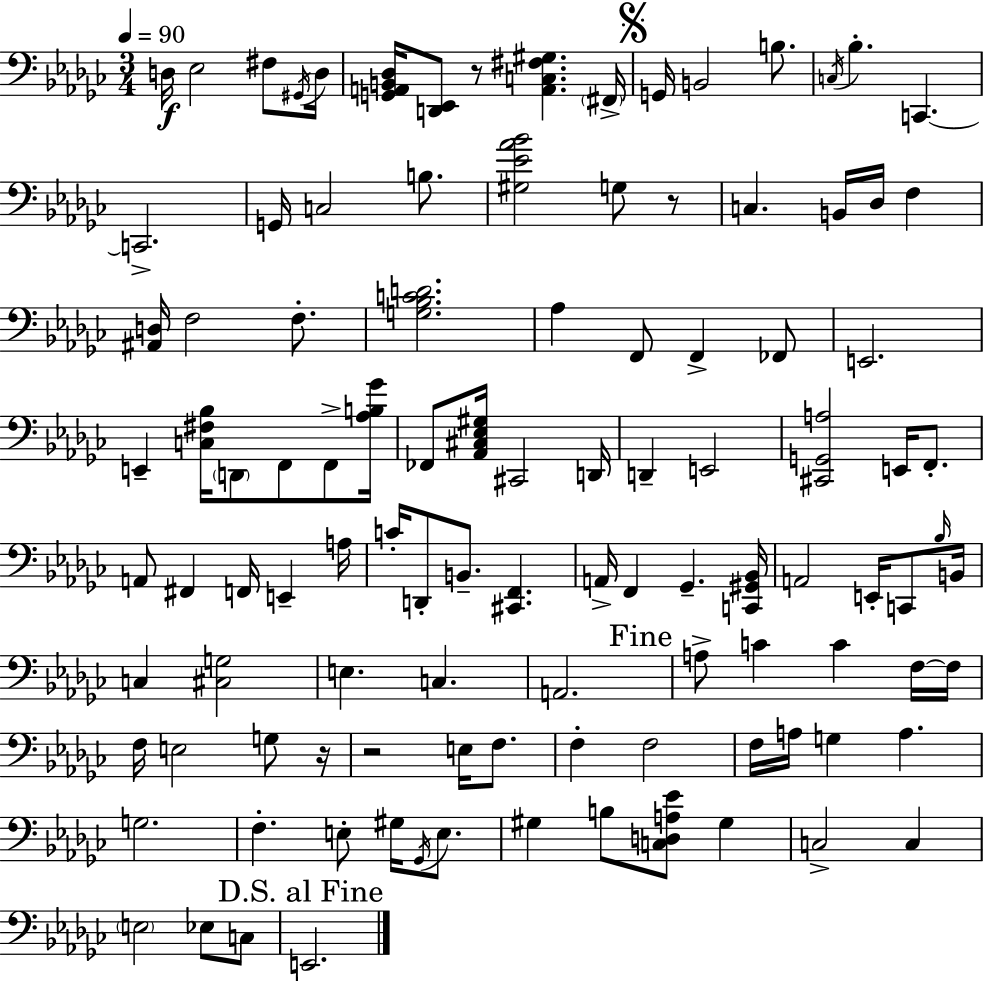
{
  \clef bass
  \numericTimeSignature
  \time 3/4
  \key ees \minor
  \tempo 4 = 90
  d16\f ees2 fis8 \acciaccatura { gis,16 } d16 | <g, a, b, des>16 <d, ees,>8 r8 <a, c fis gis>4. \parenthesize fis,16-> | \mark \markup { \musicglyph "scripts.segno" } g,16 b,2 b8. | \acciaccatura { c16 } bes4.-. c,4.~ | \break c,2.-> | g,16 c2 b8. | <gis ees' aes' bes'>2 g8 r8 | c4. b,16 des16 f4 | \break <ais, d>16 f2 f8.-. | <g bes c' d'>2. | aes4 f,8 f,4-> fes,8 | e,2. | \break e,4-- <c fis bes>16 \parenthesize d,8 f,8 f,8-> <aes b ges'>16 | fes,8 <aes, cis ees gis>16 cis,2 d,16 | d,4-- e,2 | <cis, g, a>2 e,16 f,8.-. | \break a,8 fis,4 f,16 e,4-- a16 | c'16-. d,8-. b,8.-- <cis, f,>4. | a,16-> f,4 ges,4.-- <c, gis, bes,>16 | a,2 e,16-. c,8 \grace { bes16 } b,16 | \break c4 <cis g>2 | e4. c4. | a,2. | \once \override Score.RehearsalMark.break-visibility = #begin-of-line-invisible \once \override Score.RehearsalMark.self-alignment-X = #RIGHT \mark "Fine" a8-> c'4 c'4 f16~ f16 | \break f16 e2 g8 r16 | r2 e16 f8. | f4-. f2 | f16 a16 g4 a4. | \break g2. | f4.-. e8-. gis16 \acciaccatura { ges,16 } e8. | gis4 b8 <c d a ees'>8 gis4 | c2-> c4 | \break \parenthesize e2 ees8 c8 | e,2. | \once \override Score.RehearsalMark.break-visibility = #begin-of-line-invisible \once \override Score.RehearsalMark.self-alignment-X = #RIGHT \mark "D.S. al Fine" \bar "|."
}